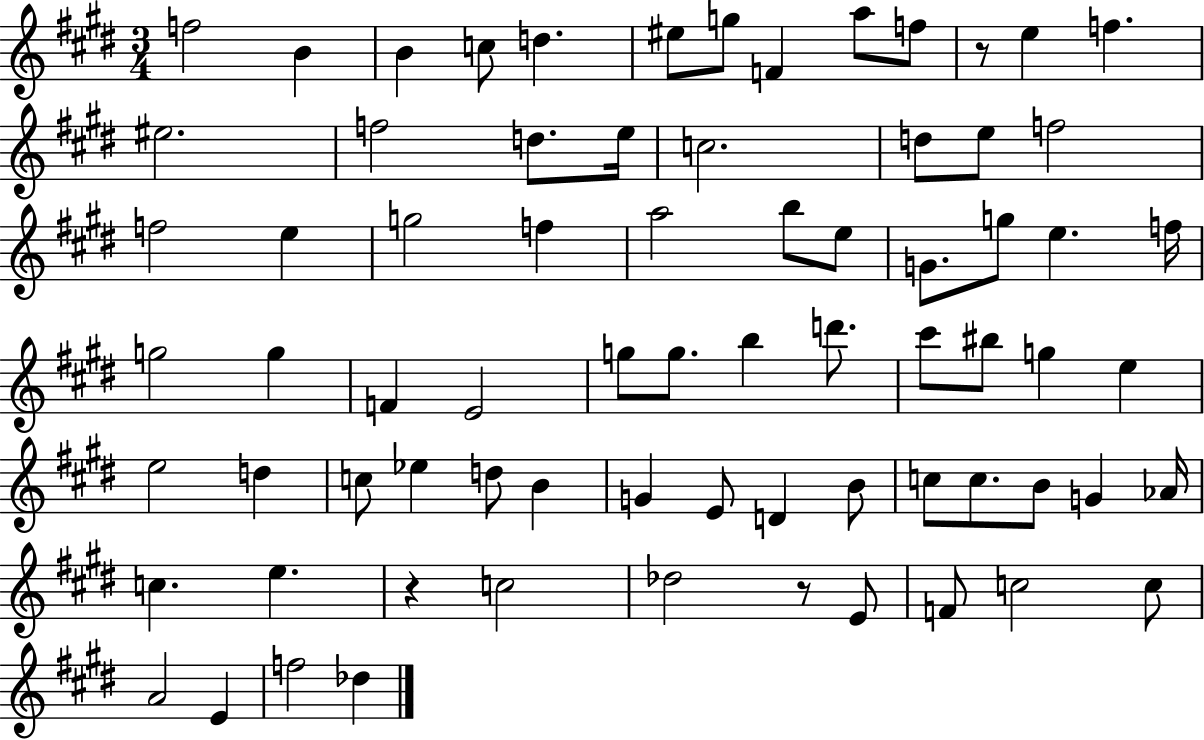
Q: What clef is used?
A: treble